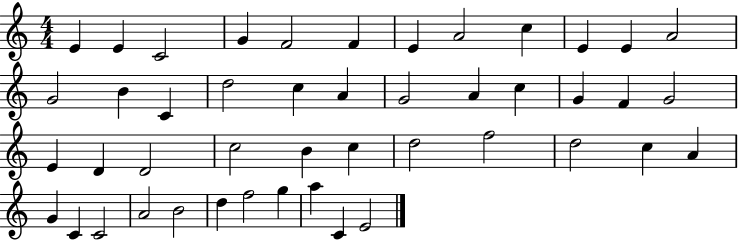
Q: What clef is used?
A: treble